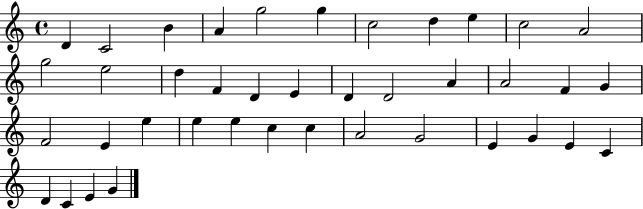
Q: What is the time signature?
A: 4/4